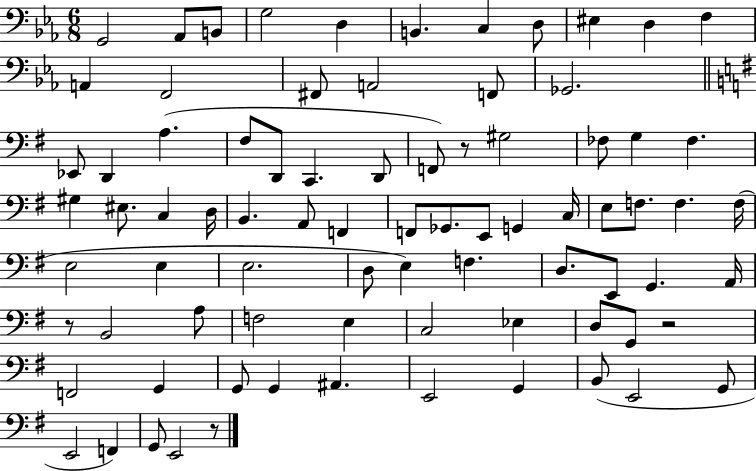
G2/h Ab2/e B2/e G3/h D3/q B2/q. C3/q D3/e E#3/q D3/q F3/q A2/q F2/h F#2/e A2/h F2/e Gb2/h. Eb2/e D2/q A3/q. F#3/e D2/e C2/q. D2/e F2/e R/e G#3/h Fb3/e G3/q Fb3/q. G#3/q E#3/e. C3/q D3/s B2/q. A2/e F2/q F2/e Gb2/e. E2/e G2/q C3/s E3/e F3/e. F3/q. F3/s E3/h E3/q E3/h. D3/e E3/q F3/q. D3/e. E2/e G2/q. A2/s R/e B2/h A3/e F3/h E3/q C3/h Eb3/q D3/e G2/e R/h F2/h G2/q G2/e G2/q A#2/q. E2/h G2/q B2/e E2/h G2/e E2/h F2/q G2/e E2/h R/e